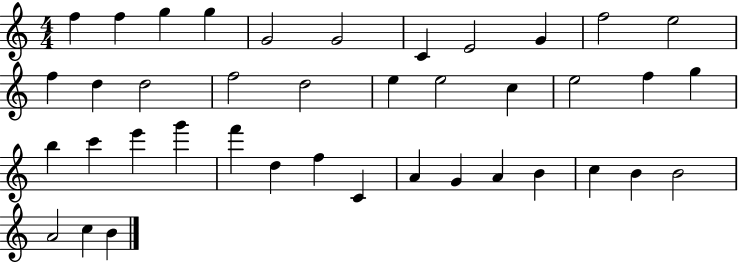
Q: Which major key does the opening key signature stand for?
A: C major